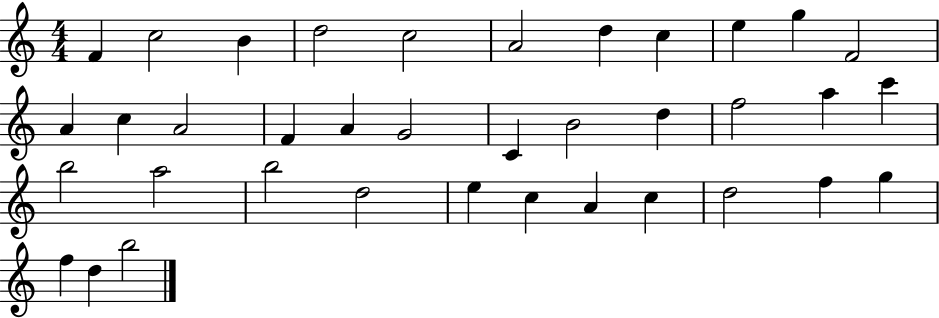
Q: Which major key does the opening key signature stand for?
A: C major